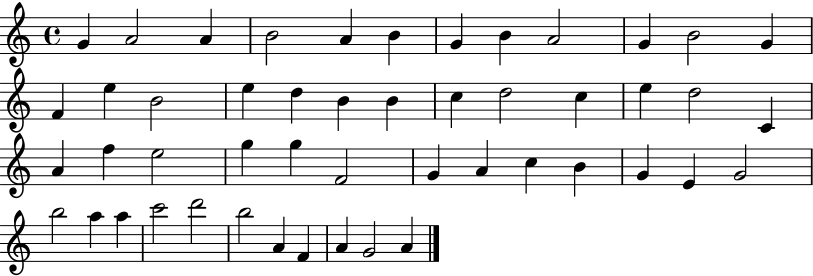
{
  \clef treble
  \time 4/4
  \defaultTimeSignature
  \key c \major
  g'4 a'2 a'4 | b'2 a'4 b'4 | g'4 b'4 a'2 | g'4 b'2 g'4 | \break f'4 e''4 b'2 | e''4 d''4 b'4 b'4 | c''4 d''2 c''4 | e''4 d''2 c'4 | \break a'4 f''4 e''2 | g''4 g''4 f'2 | g'4 a'4 c''4 b'4 | g'4 e'4 g'2 | \break b''2 a''4 a''4 | c'''2 d'''2 | b''2 a'4 f'4 | a'4 g'2 a'4 | \break \bar "|."
}